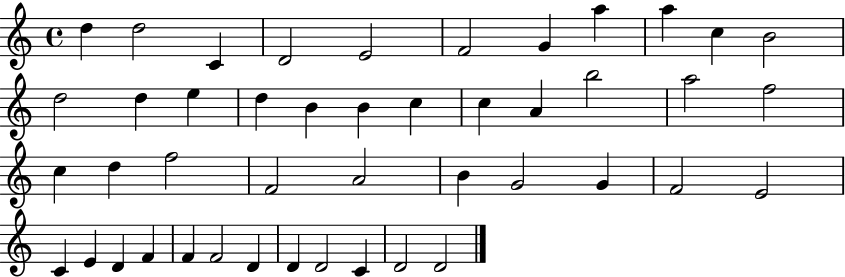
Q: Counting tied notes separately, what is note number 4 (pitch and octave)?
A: D4